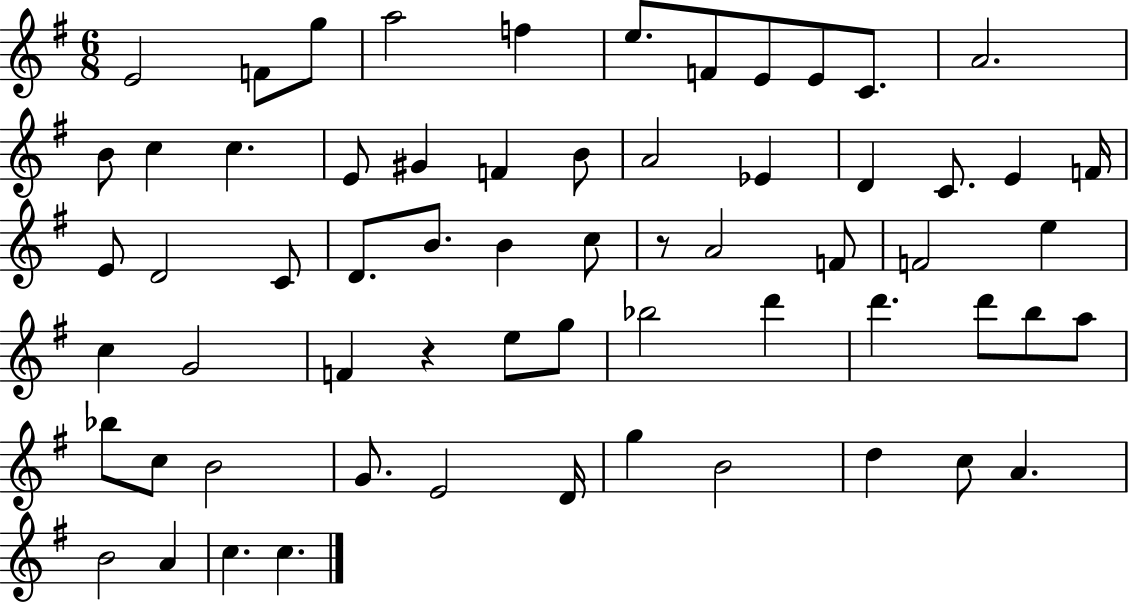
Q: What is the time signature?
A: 6/8